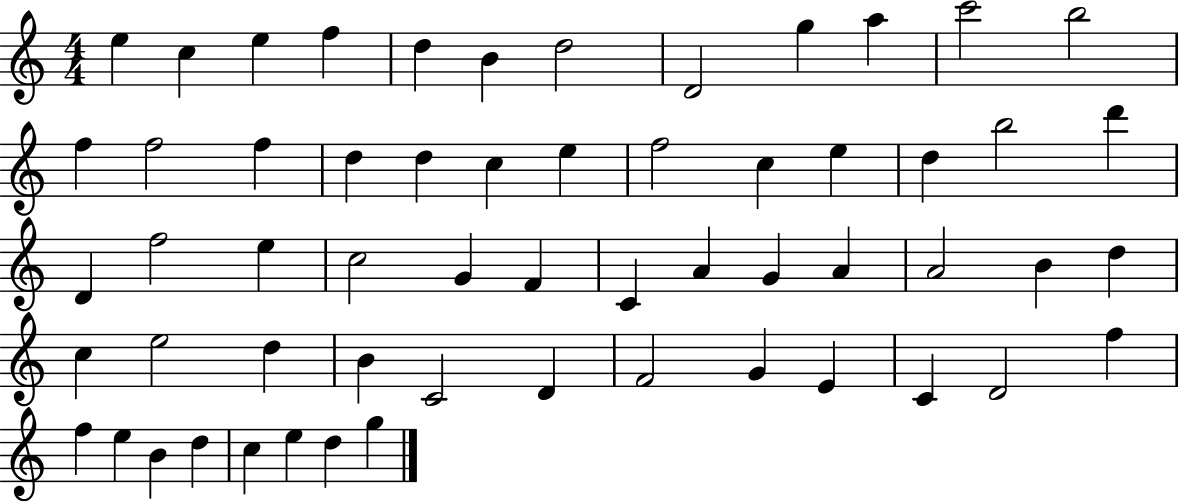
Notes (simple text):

E5/q C5/q E5/q F5/q D5/q B4/q D5/h D4/h G5/q A5/q C6/h B5/h F5/q F5/h F5/q D5/q D5/q C5/q E5/q F5/h C5/q E5/q D5/q B5/h D6/q D4/q F5/h E5/q C5/h G4/q F4/q C4/q A4/q G4/q A4/q A4/h B4/q D5/q C5/q E5/h D5/q B4/q C4/h D4/q F4/h G4/q E4/q C4/q D4/h F5/q F5/q E5/q B4/q D5/q C5/q E5/q D5/q G5/q